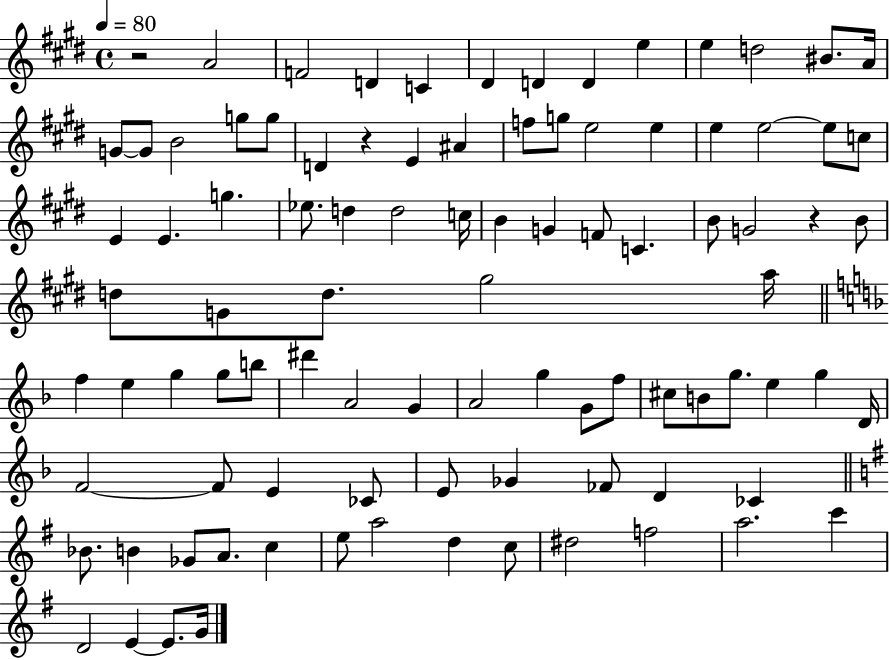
{
  \clef treble
  \time 4/4
  \defaultTimeSignature
  \key e \major
  \tempo 4 = 80
  r2 a'2 | f'2 d'4 c'4 | dis'4 d'4 d'4 e''4 | e''4 d''2 bis'8. a'16 | \break g'8~ g'8 b'2 g''8 g''8 | d'4 r4 e'4 ais'4 | f''8 g''8 e''2 e''4 | e''4 e''2~ e''8 c''8 | \break e'4 e'4. g''4. | ees''8. d''4 d''2 c''16 | b'4 g'4 f'8 c'4. | b'8 g'2 r4 b'8 | \break d''8 g'8 d''8. gis''2 a''16 | \bar "||" \break \key d \minor f''4 e''4 g''4 g''8 b''8 | dis'''4 a'2 g'4 | a'2 g''4 g'8 f''8 | cis''8 b'8 g''8. e''4 g''4 d'16 | \break f'2~ f'8 e'4 ces'8 | e'8 ges'4 fes'8 d'4 ces'4 | \bar "||" \break \key g \major bes'8. b'4 ges'8 a'8. c''4 | e''8 a''2 d''4 c''8 | dis''2 f''2 | a''2. c'''4 | \break d'2 e'4~ e'8. g'16 | \bar "|."
}